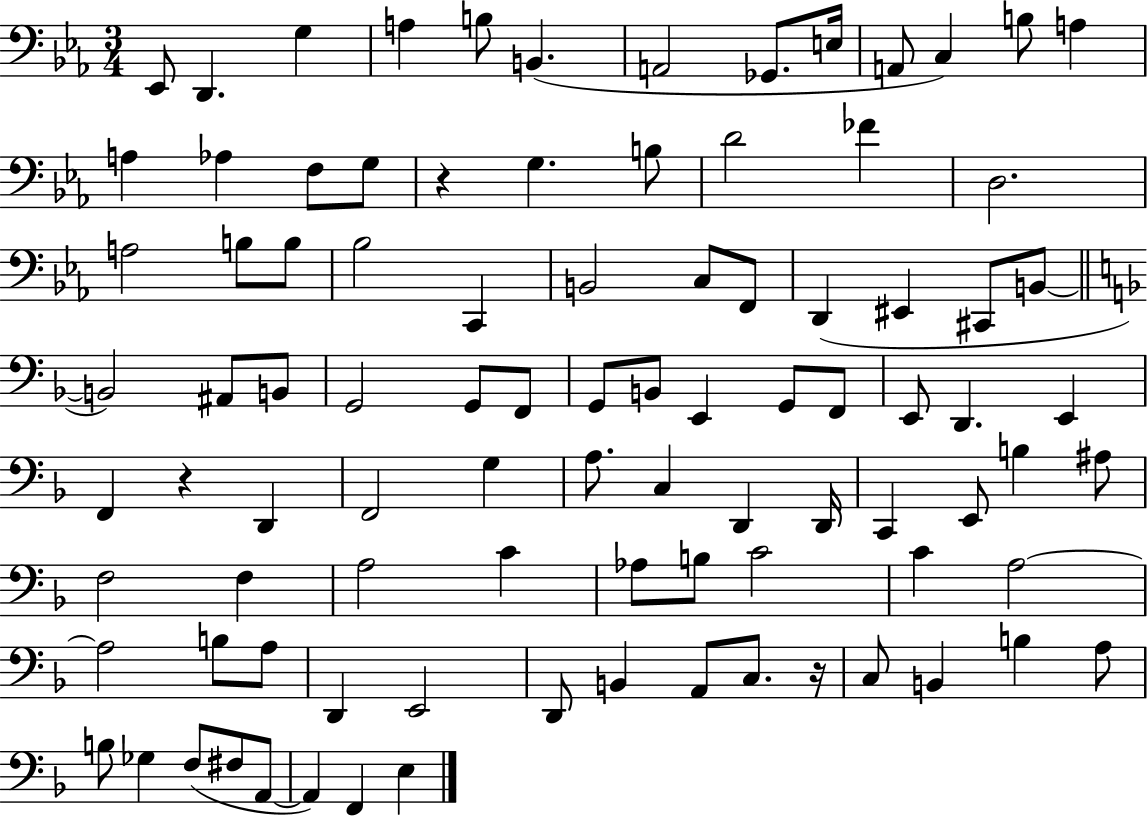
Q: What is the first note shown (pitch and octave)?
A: Eb2